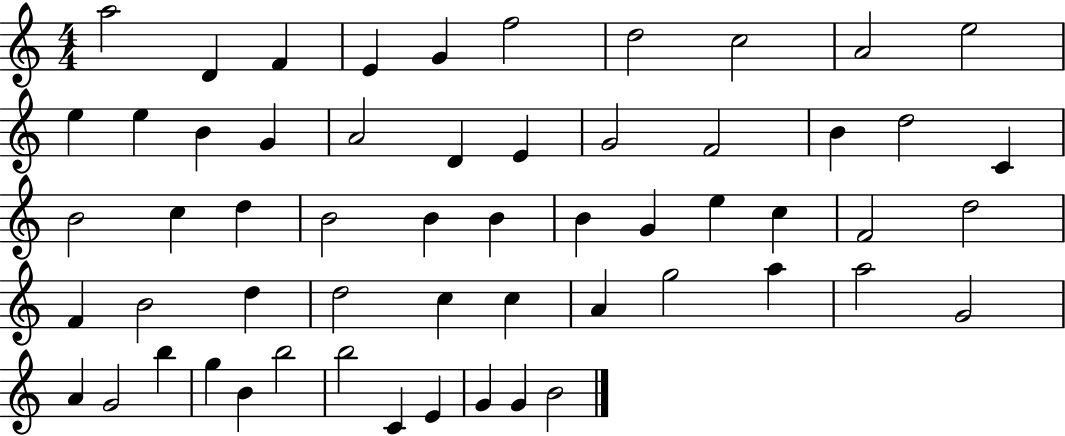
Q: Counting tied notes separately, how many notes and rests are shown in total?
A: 57